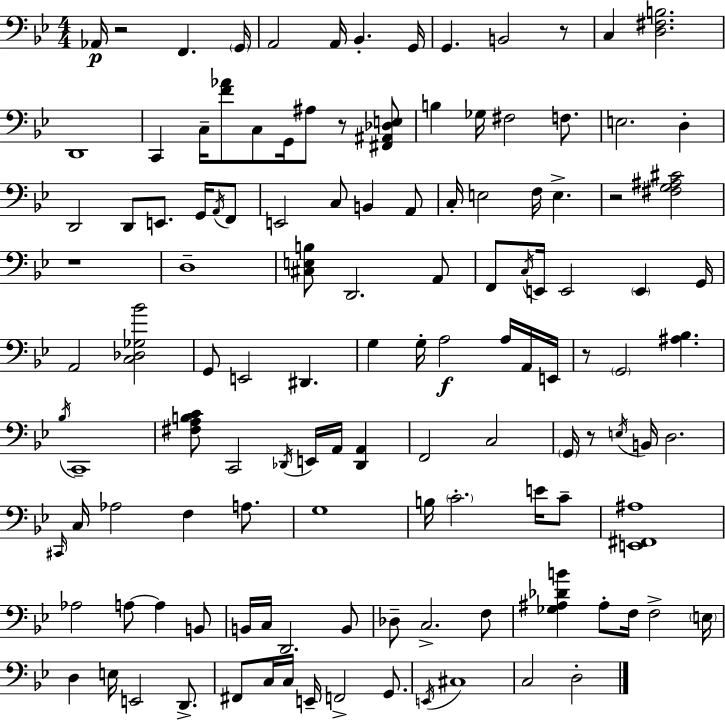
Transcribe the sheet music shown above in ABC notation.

X:1
T:
M:4/4
L:1/8
K:Bb clef=bass
!p!_A,,/2 z4 F,,3 G,,/2 | A,,4 A,,/2 .B,,3 G,,/2 | G,,3 =B,,4 z | C,2 [D,^F,=B,]6 |
D,,8 | C,,2 !tenuto!C,/2 [F_A] C, G,,/2 ^A, z [^F,,^A,,_D,=E,] | =B,2 _G,/2 ^F,4 =F,3/2 | =E,6 .D,2 |
D,,4 D,, =E,,3/2 G,,/2 {/A,,/2} F,, | =E,,4 C, =B,,2 A,, | .C,/2 =E,4 F,/2 !accent!=E,3 | z4 [^F,G,^A,^C]4 |
z8 | !tenuto!D,8 | [^C,=E,=B,] D,,6 A,, | F,, {/C,/2} =E,,/2 =E,,4 =E,,2 G,,/2 |
A,,4 [C,_D,_G,B]4 | G,, =E,,4 ^D,,3 | G,2 .G,/2 !f!A,4 A,/2 A,,/2 =E,,/2 | z G,,4 [^A,B,]3 |
{/B,/2} !tenuto!C,,8 | [^F,A,=B,C] C,,4 {/_D,,/2} =E,,/2 A,,/2 [_D,,A,,]2 | F,,4 C,4 | G,,/2 z {/=E,/2} =B,,/2 D,6 |
{^C,,/2} =C,/2 _A,4 F,2 =A,3/2 | G,8 | =B,/2 .C6 =E/2 !tenuto!C | [=E,,^F,,^A,]8 |
_A,4 =A,- =A,2 =B,, | =B,,/2 C,/2 D,,6 =B,, | !tenuto!_D, !accent!C,6 F, | [_G,^A,_D=B]2 .^A, F,/2 !accent!F,4 =E,/2 |
D,2 =E,/2 =E,,4 !accent!D,,3/2 | ^F,, C,/2 C,/2 !tenuto!=E,,/2 !accent!=F,,4 G,,3/2 | {/=E,,/2} ^C,8 | C,4 .D,4 |]